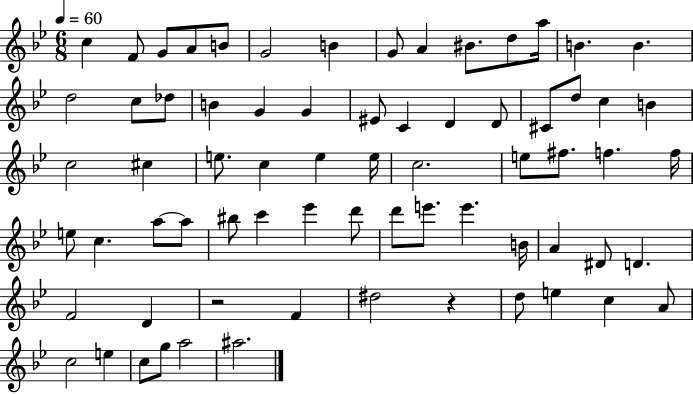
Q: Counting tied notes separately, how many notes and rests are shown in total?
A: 70